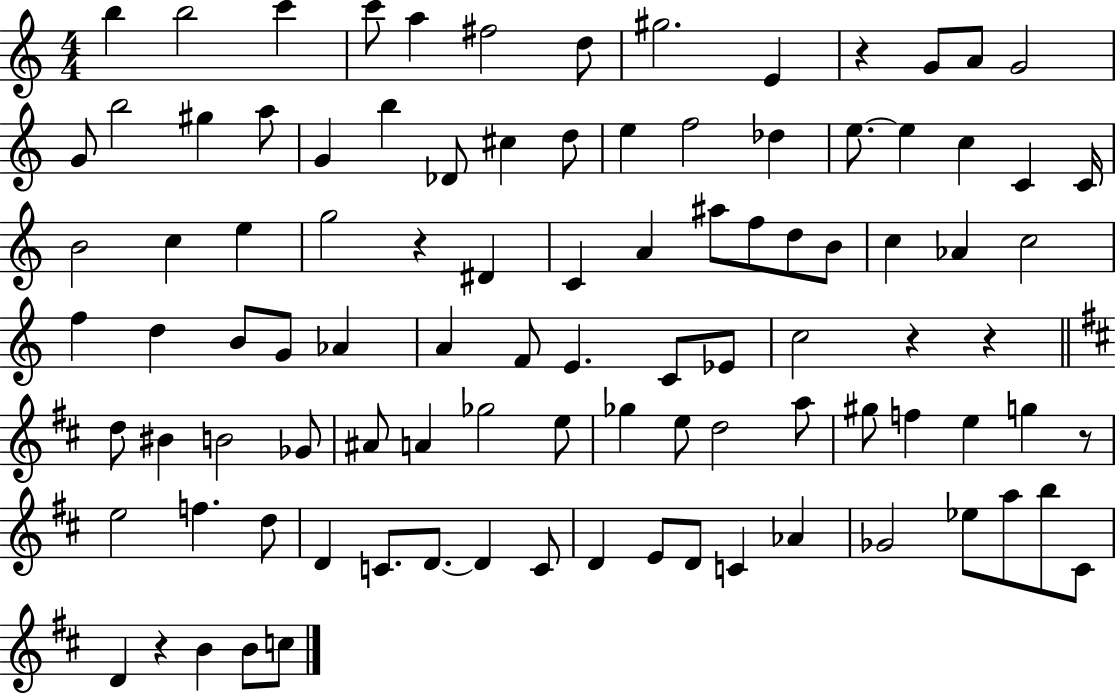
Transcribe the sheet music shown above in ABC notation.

X:1
T:
M:4/4
L:1/8
K:C
b2 b4 c'2 | c' a2 ^f4 d | ^g6 E2 | z2 G A G4 |
G b4 ^g2 a | G2 b2 _D ^c2 =d | e2 f4 _d2 | e3/2- e2 c2 C2 C/2 |
B4 c2 e2 | g4 z2 ^D2 | C2 A2 ^a f d B | c2 _A2 c4 |
f2 d2 B G _A2 | A2 F E3 C _E | c4 z2 z2 ||
K:D
d ^B2 =B4 _G | ^A =A2 _g4 e | _g2 e d4 a | ^g =f2 e2 =g2 z |
e4 =f3 d | D2 =C3/2 D3/2- D2 =C | D2 E D =C2 _A2 | _G4 _e a b C |
D2 z2 B2 B =c |]